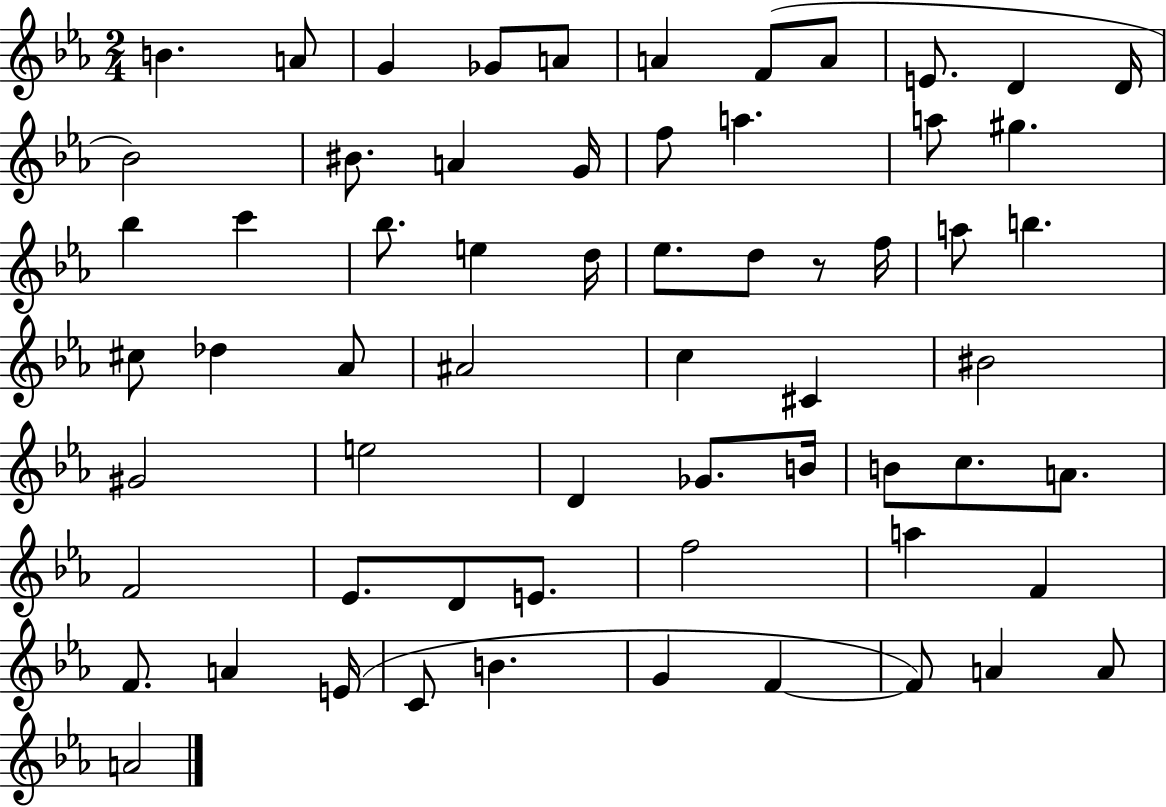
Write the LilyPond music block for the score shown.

{
  \clef treble
  \numericTimeSignature
  \time 2/4
  \key ees \major
  b'4. a'8 | g'4 ges'8 a'8 | a'4 f'8( a'8 | e'8. d'4 d'16 | \break bes'2) | bis'8. a'4 g'16 | f''8 a''4. | a''8 gis''4. | \break bes''4 c'''4 | bes''8. e''4 d''16 | ees''8. d''8 r8 f''16 | a''8 b''4. | \break cis''8 des''4 aes'8 | ais'2 | c''4 cis'4 | bis'2 | \break gis'2 | e''2 | d'4 ges'8. b'16 | b'8 c''8. a'8. | \break f'2 | ees'8. d'8 e'8. | f''2 | a''4 f'4 | \break f'8. a'4 e'16( | c'8 b'4. | g'4 f'4~ | f'8) a'4 a'8 | \break a'2 | \bar "|."
}